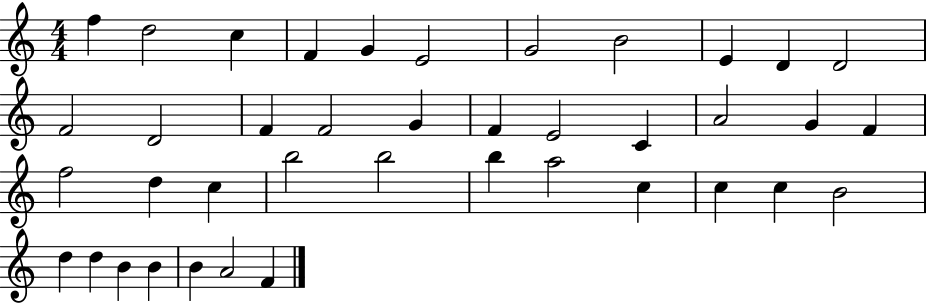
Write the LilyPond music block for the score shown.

{
  \clef treble
  \numericTimeSignature
  \time 4/4
  \key c \major
  f''4 d''2 c''4 | f'4 g'4 e'2 | g'2 b'2 | e'4 d'4 d'2 | \break f'2 d'2 | f'4 f'2 g'4 | f'4 e'2 c'4 | a'2 g'4 f'4 | \break f''2 d''4 c''4 | b''2 b''2 | b''4 a''2 c''4 | c''4 c''4 b'2 | \break d''4 d''4 b'4 b'4 | b'4 a'2 f'4 | \bar "|."
}